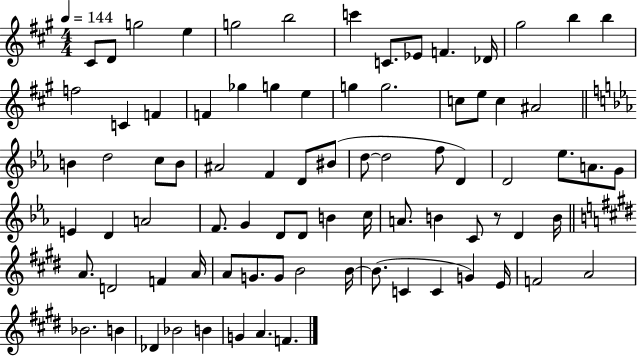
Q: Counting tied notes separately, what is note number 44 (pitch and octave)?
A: E4